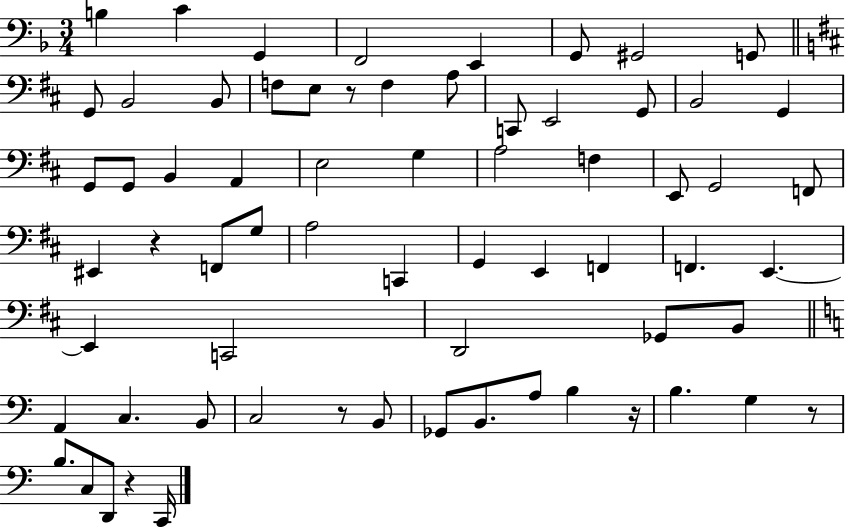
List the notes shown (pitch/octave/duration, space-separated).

B3/q C4/q G2/q F2/h E2/q G2/e G#2/h G2/e G2/e B2/h B2/e F3/e E3/e R/e F3/q A3/e C2/e E2/h G2/e B2/h G2/q G2/e G2/e B2/q A2/q E3/h G3/q A3/h F3/q E2/e G2/h F2/e E#2/q R/q F2/e G3/e A3/h C2/q G2/q E2/q F2/q F2/q. E2/q. E2/q C2/h D2/h Gb2/e B2/e A2/q C3/q. B2/e C3/h R/e B2/e Gb2/e B2/e. A3/e B3/q R/s B3/q. G3/q R/e B3/e. C3/e D2/e R/q C2/s